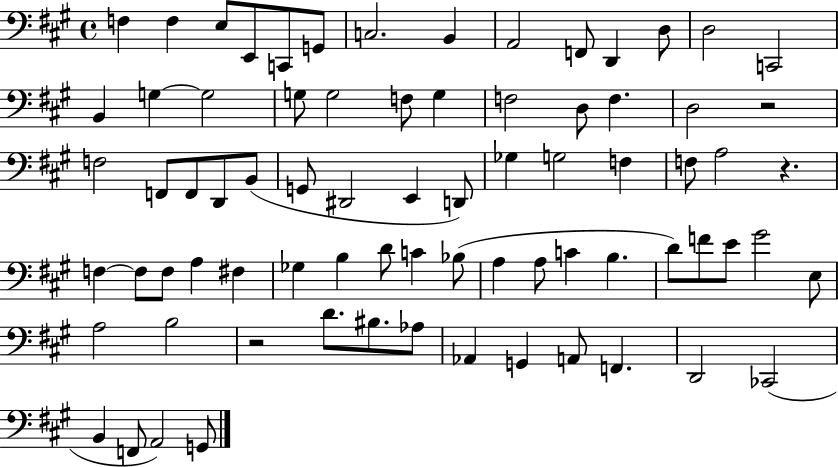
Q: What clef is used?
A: bass